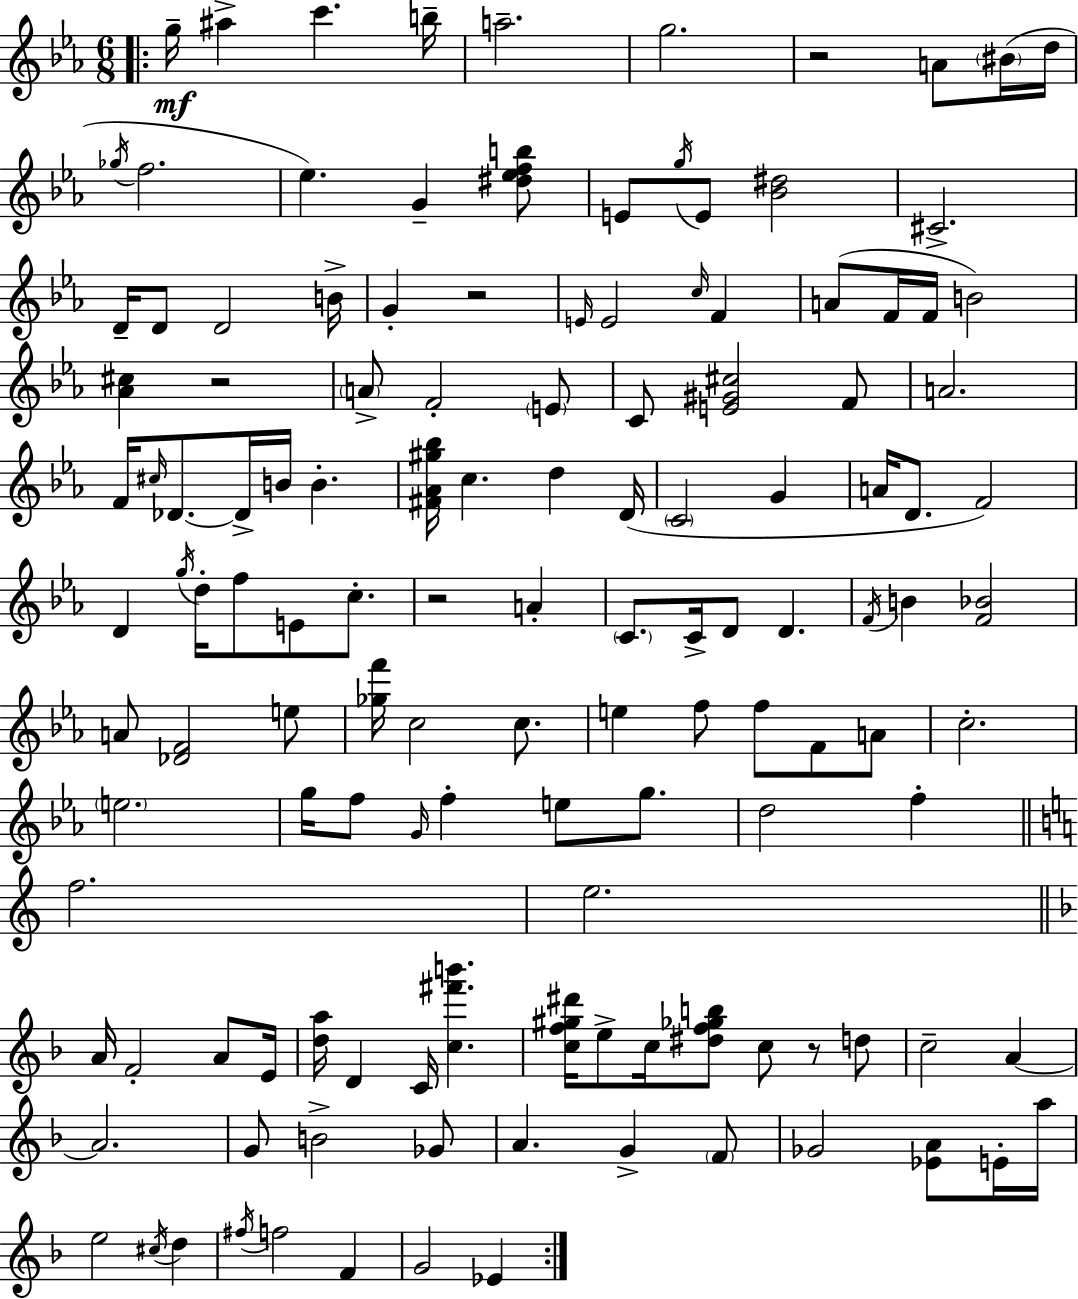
{
  \clef treble
  \numericTimeSignature
  \time 6/8
  \key c \minor
  \repeat volta 2 { \bar ".|:" g''16--\mf ais''4-> c'''4. b''16-- | a''2.-- | g''2. | r2 a'8 \parenthesize bis'16( d''16 | \break \acciaccatura { ges''16 } f''2. | ees''4.) g'4-- <dis'' ees'' f'' b''>8 | e'8 \acciaccatura { g''16 } e'8 <bes' dis''>2 | cis'2.-> | \break d'16-- d'8 d'2 b'16-> | g'4-. r2 | \grace { e'16 } e'2 \grace { c''16 } f'4 | a'8( f'16 f'16 b'2) | \break <aes' cis''>4 r2 | \parenthesize a'8-> f'2-. \parenthesize e'8 | c'8 <e' gis' cis''>2 f'8 | a'2. | \break f'16 \grace { cis''16 } des'8.~ des'16-> b'16 b'4.-. | <fis' aes' gis'' bes''>16 c''4. d''4 d'16( | \parenthesize c'2 g'4 | a'16 d'8. f'2) | \break d'4 \acciaccatura { g''16 } d''16-. f''8 e'8 c''8.-. | r2 a'4-. | \parenthesize c'8. c'16-> d'8 d'4. | \acciaccatura { f'16 } b'4 <f' bes'>2 | \break a'8 <des' f'>2 e''8 | <ges'' f'''>16 c''2 c''8. | e''4 f''8 f''8 f'8 a'8 | c''2.-. | \break \parenthesize e''2. | g''16 f''8 \grace { g'16 } f''4-. e''8 g''8. | d''2 f''4-. | \bar "||" \break \key c \major f''2. | e''2. | \bar "||" \break \key f \major a'16 f'2-. a'8 e'16 | <d'' a''>16 d'4 c'16 <c'' fis''' b'''>4. | <c'' f'' gis'' dis'''>16 e''8-> c''16 <dis'' f'' ges'' b''>8 c''8 r8 d''8 | c''2-- a'4~ | \break a'2. | g'8 b'2-> ges'8 | a'4. g'4-> \parenthesize f'8 | ges'2 <ees' a'>8 e'16-. a''16 | \break e''2 \acciaccatura { cis''16 } d''4 | \acciaccatura { fis''16 } f''2 f'4 | g'2 ees'4 | }
}